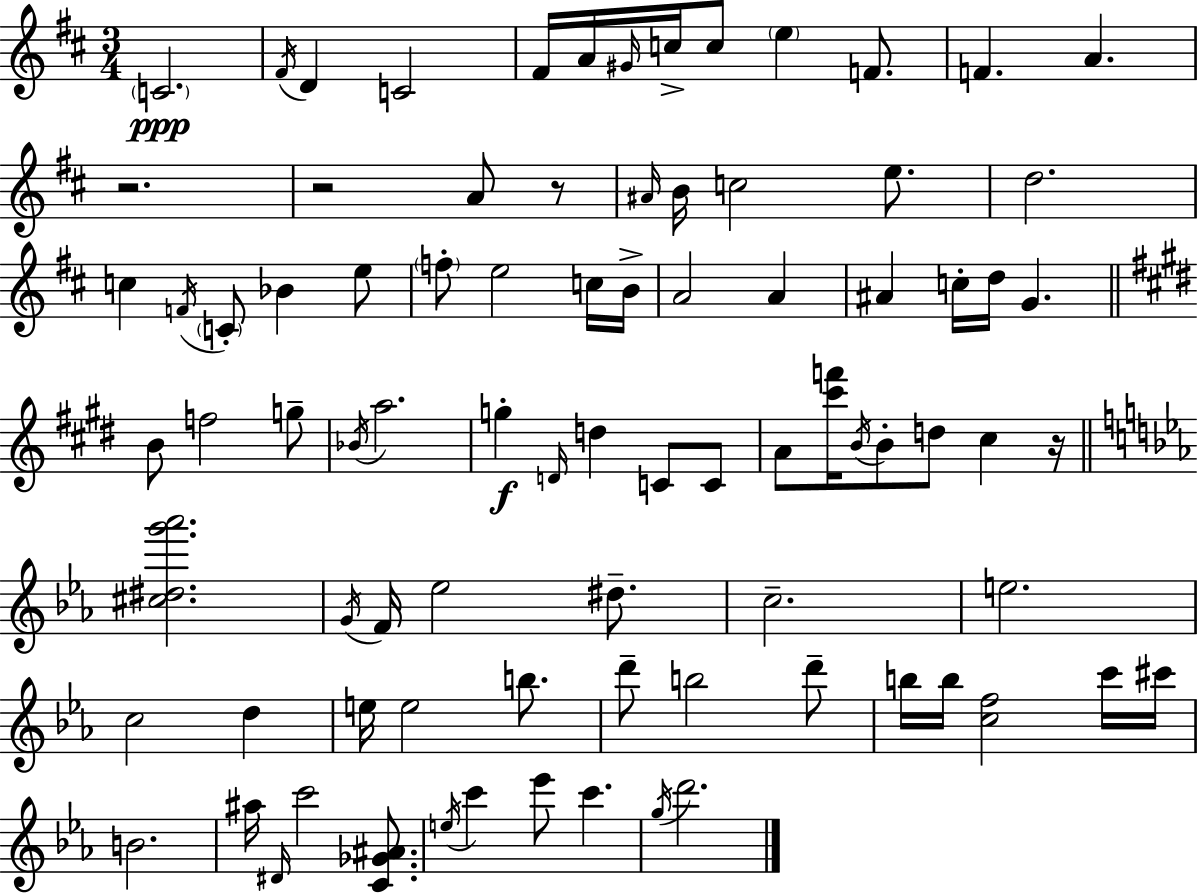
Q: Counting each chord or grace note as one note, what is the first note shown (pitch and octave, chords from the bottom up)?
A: C4